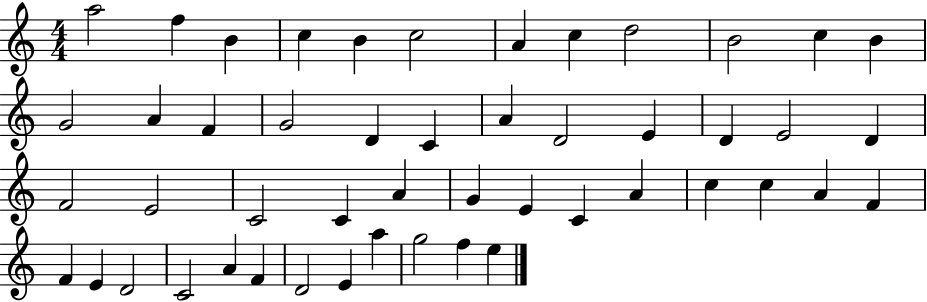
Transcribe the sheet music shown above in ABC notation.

X:1
T:
M:4/4
L:1/8
K:C
a4 f2 B2 | c2 B2 c4 | A2 c2 d4 | B4 c2 B2 |
G4 A2 F2 | G4 D2 C2 | A2 D4 E2 | D2 E4 D2 |
F4 E4 | C4 C2 A2 | G2 E2 C2 A2 | c2 c2 A2 F2 |
F2 E2 D4 | C4 A2 F2 | D4 E2 a2 | g4 f2 e2 |]